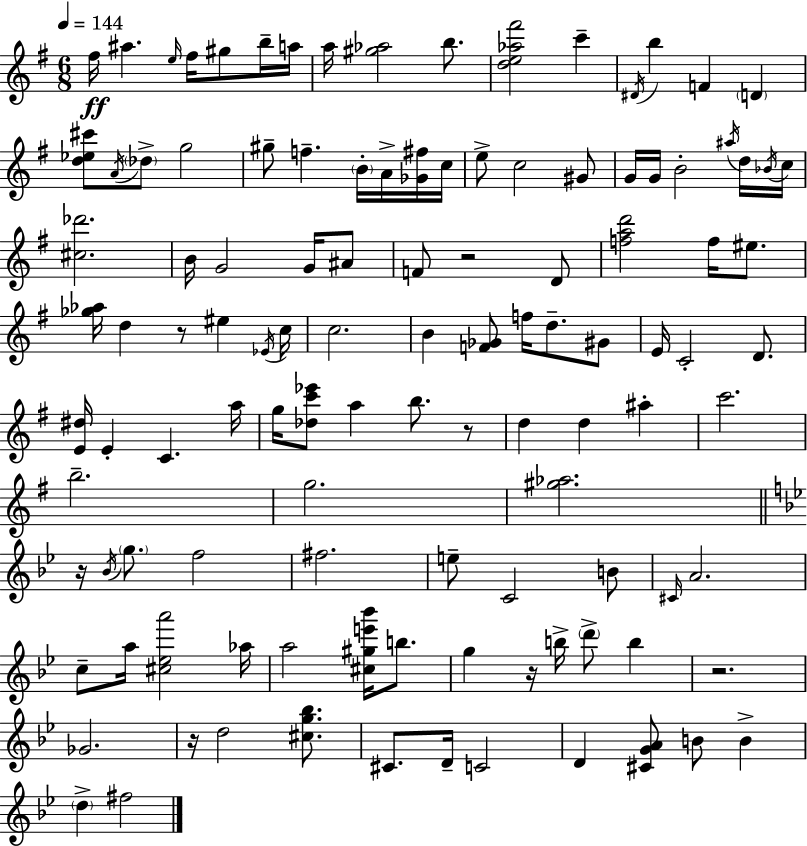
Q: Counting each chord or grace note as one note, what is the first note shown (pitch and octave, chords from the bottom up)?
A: F#5